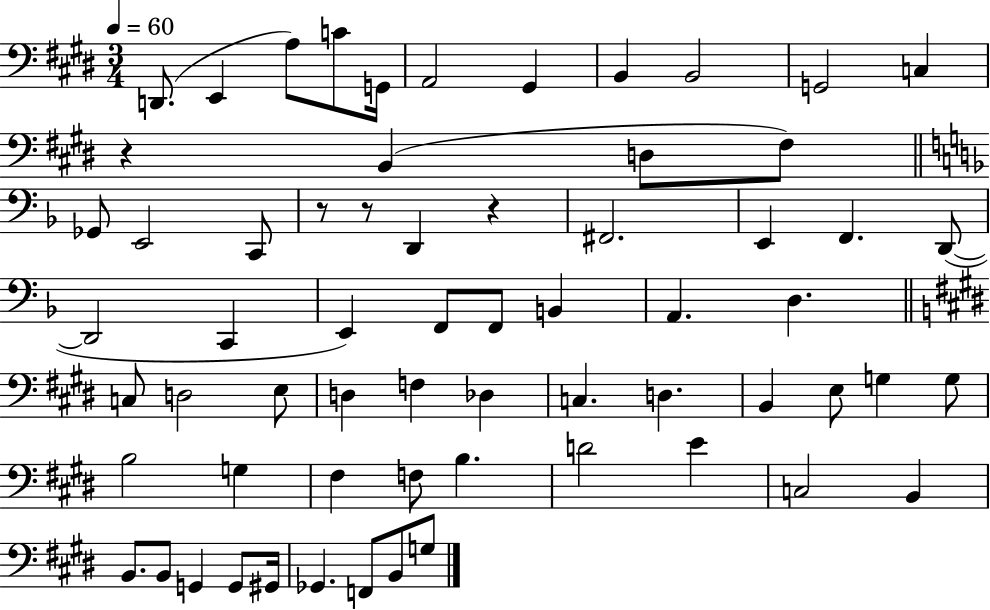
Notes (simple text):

D2/e. E2/q A3/e C4/e G2/s A2/h G#2/q B2/q B2/h G2/h C3/q R/q B2/q D3/e F#3/e Gb2/e E2/h C2/e R/e R/e D2/q R/q F#2/h. E2/q F2/q. D2/e D2/h C2/q E2/q F2/e F2/e B2/q A2/q. D3/q. C3/e D3/h E3/e D3/q F3/q Db3/q C3/q. D3/q. B2/q E3/e G3/q G3/e B3/h G3/q F#3/q F3/e B3/q. D4/h E4/q C3/h B2/q B2/e. B2/e G2/q G2/e G#2/s Gb2/q. F2/e B2/e G3/e